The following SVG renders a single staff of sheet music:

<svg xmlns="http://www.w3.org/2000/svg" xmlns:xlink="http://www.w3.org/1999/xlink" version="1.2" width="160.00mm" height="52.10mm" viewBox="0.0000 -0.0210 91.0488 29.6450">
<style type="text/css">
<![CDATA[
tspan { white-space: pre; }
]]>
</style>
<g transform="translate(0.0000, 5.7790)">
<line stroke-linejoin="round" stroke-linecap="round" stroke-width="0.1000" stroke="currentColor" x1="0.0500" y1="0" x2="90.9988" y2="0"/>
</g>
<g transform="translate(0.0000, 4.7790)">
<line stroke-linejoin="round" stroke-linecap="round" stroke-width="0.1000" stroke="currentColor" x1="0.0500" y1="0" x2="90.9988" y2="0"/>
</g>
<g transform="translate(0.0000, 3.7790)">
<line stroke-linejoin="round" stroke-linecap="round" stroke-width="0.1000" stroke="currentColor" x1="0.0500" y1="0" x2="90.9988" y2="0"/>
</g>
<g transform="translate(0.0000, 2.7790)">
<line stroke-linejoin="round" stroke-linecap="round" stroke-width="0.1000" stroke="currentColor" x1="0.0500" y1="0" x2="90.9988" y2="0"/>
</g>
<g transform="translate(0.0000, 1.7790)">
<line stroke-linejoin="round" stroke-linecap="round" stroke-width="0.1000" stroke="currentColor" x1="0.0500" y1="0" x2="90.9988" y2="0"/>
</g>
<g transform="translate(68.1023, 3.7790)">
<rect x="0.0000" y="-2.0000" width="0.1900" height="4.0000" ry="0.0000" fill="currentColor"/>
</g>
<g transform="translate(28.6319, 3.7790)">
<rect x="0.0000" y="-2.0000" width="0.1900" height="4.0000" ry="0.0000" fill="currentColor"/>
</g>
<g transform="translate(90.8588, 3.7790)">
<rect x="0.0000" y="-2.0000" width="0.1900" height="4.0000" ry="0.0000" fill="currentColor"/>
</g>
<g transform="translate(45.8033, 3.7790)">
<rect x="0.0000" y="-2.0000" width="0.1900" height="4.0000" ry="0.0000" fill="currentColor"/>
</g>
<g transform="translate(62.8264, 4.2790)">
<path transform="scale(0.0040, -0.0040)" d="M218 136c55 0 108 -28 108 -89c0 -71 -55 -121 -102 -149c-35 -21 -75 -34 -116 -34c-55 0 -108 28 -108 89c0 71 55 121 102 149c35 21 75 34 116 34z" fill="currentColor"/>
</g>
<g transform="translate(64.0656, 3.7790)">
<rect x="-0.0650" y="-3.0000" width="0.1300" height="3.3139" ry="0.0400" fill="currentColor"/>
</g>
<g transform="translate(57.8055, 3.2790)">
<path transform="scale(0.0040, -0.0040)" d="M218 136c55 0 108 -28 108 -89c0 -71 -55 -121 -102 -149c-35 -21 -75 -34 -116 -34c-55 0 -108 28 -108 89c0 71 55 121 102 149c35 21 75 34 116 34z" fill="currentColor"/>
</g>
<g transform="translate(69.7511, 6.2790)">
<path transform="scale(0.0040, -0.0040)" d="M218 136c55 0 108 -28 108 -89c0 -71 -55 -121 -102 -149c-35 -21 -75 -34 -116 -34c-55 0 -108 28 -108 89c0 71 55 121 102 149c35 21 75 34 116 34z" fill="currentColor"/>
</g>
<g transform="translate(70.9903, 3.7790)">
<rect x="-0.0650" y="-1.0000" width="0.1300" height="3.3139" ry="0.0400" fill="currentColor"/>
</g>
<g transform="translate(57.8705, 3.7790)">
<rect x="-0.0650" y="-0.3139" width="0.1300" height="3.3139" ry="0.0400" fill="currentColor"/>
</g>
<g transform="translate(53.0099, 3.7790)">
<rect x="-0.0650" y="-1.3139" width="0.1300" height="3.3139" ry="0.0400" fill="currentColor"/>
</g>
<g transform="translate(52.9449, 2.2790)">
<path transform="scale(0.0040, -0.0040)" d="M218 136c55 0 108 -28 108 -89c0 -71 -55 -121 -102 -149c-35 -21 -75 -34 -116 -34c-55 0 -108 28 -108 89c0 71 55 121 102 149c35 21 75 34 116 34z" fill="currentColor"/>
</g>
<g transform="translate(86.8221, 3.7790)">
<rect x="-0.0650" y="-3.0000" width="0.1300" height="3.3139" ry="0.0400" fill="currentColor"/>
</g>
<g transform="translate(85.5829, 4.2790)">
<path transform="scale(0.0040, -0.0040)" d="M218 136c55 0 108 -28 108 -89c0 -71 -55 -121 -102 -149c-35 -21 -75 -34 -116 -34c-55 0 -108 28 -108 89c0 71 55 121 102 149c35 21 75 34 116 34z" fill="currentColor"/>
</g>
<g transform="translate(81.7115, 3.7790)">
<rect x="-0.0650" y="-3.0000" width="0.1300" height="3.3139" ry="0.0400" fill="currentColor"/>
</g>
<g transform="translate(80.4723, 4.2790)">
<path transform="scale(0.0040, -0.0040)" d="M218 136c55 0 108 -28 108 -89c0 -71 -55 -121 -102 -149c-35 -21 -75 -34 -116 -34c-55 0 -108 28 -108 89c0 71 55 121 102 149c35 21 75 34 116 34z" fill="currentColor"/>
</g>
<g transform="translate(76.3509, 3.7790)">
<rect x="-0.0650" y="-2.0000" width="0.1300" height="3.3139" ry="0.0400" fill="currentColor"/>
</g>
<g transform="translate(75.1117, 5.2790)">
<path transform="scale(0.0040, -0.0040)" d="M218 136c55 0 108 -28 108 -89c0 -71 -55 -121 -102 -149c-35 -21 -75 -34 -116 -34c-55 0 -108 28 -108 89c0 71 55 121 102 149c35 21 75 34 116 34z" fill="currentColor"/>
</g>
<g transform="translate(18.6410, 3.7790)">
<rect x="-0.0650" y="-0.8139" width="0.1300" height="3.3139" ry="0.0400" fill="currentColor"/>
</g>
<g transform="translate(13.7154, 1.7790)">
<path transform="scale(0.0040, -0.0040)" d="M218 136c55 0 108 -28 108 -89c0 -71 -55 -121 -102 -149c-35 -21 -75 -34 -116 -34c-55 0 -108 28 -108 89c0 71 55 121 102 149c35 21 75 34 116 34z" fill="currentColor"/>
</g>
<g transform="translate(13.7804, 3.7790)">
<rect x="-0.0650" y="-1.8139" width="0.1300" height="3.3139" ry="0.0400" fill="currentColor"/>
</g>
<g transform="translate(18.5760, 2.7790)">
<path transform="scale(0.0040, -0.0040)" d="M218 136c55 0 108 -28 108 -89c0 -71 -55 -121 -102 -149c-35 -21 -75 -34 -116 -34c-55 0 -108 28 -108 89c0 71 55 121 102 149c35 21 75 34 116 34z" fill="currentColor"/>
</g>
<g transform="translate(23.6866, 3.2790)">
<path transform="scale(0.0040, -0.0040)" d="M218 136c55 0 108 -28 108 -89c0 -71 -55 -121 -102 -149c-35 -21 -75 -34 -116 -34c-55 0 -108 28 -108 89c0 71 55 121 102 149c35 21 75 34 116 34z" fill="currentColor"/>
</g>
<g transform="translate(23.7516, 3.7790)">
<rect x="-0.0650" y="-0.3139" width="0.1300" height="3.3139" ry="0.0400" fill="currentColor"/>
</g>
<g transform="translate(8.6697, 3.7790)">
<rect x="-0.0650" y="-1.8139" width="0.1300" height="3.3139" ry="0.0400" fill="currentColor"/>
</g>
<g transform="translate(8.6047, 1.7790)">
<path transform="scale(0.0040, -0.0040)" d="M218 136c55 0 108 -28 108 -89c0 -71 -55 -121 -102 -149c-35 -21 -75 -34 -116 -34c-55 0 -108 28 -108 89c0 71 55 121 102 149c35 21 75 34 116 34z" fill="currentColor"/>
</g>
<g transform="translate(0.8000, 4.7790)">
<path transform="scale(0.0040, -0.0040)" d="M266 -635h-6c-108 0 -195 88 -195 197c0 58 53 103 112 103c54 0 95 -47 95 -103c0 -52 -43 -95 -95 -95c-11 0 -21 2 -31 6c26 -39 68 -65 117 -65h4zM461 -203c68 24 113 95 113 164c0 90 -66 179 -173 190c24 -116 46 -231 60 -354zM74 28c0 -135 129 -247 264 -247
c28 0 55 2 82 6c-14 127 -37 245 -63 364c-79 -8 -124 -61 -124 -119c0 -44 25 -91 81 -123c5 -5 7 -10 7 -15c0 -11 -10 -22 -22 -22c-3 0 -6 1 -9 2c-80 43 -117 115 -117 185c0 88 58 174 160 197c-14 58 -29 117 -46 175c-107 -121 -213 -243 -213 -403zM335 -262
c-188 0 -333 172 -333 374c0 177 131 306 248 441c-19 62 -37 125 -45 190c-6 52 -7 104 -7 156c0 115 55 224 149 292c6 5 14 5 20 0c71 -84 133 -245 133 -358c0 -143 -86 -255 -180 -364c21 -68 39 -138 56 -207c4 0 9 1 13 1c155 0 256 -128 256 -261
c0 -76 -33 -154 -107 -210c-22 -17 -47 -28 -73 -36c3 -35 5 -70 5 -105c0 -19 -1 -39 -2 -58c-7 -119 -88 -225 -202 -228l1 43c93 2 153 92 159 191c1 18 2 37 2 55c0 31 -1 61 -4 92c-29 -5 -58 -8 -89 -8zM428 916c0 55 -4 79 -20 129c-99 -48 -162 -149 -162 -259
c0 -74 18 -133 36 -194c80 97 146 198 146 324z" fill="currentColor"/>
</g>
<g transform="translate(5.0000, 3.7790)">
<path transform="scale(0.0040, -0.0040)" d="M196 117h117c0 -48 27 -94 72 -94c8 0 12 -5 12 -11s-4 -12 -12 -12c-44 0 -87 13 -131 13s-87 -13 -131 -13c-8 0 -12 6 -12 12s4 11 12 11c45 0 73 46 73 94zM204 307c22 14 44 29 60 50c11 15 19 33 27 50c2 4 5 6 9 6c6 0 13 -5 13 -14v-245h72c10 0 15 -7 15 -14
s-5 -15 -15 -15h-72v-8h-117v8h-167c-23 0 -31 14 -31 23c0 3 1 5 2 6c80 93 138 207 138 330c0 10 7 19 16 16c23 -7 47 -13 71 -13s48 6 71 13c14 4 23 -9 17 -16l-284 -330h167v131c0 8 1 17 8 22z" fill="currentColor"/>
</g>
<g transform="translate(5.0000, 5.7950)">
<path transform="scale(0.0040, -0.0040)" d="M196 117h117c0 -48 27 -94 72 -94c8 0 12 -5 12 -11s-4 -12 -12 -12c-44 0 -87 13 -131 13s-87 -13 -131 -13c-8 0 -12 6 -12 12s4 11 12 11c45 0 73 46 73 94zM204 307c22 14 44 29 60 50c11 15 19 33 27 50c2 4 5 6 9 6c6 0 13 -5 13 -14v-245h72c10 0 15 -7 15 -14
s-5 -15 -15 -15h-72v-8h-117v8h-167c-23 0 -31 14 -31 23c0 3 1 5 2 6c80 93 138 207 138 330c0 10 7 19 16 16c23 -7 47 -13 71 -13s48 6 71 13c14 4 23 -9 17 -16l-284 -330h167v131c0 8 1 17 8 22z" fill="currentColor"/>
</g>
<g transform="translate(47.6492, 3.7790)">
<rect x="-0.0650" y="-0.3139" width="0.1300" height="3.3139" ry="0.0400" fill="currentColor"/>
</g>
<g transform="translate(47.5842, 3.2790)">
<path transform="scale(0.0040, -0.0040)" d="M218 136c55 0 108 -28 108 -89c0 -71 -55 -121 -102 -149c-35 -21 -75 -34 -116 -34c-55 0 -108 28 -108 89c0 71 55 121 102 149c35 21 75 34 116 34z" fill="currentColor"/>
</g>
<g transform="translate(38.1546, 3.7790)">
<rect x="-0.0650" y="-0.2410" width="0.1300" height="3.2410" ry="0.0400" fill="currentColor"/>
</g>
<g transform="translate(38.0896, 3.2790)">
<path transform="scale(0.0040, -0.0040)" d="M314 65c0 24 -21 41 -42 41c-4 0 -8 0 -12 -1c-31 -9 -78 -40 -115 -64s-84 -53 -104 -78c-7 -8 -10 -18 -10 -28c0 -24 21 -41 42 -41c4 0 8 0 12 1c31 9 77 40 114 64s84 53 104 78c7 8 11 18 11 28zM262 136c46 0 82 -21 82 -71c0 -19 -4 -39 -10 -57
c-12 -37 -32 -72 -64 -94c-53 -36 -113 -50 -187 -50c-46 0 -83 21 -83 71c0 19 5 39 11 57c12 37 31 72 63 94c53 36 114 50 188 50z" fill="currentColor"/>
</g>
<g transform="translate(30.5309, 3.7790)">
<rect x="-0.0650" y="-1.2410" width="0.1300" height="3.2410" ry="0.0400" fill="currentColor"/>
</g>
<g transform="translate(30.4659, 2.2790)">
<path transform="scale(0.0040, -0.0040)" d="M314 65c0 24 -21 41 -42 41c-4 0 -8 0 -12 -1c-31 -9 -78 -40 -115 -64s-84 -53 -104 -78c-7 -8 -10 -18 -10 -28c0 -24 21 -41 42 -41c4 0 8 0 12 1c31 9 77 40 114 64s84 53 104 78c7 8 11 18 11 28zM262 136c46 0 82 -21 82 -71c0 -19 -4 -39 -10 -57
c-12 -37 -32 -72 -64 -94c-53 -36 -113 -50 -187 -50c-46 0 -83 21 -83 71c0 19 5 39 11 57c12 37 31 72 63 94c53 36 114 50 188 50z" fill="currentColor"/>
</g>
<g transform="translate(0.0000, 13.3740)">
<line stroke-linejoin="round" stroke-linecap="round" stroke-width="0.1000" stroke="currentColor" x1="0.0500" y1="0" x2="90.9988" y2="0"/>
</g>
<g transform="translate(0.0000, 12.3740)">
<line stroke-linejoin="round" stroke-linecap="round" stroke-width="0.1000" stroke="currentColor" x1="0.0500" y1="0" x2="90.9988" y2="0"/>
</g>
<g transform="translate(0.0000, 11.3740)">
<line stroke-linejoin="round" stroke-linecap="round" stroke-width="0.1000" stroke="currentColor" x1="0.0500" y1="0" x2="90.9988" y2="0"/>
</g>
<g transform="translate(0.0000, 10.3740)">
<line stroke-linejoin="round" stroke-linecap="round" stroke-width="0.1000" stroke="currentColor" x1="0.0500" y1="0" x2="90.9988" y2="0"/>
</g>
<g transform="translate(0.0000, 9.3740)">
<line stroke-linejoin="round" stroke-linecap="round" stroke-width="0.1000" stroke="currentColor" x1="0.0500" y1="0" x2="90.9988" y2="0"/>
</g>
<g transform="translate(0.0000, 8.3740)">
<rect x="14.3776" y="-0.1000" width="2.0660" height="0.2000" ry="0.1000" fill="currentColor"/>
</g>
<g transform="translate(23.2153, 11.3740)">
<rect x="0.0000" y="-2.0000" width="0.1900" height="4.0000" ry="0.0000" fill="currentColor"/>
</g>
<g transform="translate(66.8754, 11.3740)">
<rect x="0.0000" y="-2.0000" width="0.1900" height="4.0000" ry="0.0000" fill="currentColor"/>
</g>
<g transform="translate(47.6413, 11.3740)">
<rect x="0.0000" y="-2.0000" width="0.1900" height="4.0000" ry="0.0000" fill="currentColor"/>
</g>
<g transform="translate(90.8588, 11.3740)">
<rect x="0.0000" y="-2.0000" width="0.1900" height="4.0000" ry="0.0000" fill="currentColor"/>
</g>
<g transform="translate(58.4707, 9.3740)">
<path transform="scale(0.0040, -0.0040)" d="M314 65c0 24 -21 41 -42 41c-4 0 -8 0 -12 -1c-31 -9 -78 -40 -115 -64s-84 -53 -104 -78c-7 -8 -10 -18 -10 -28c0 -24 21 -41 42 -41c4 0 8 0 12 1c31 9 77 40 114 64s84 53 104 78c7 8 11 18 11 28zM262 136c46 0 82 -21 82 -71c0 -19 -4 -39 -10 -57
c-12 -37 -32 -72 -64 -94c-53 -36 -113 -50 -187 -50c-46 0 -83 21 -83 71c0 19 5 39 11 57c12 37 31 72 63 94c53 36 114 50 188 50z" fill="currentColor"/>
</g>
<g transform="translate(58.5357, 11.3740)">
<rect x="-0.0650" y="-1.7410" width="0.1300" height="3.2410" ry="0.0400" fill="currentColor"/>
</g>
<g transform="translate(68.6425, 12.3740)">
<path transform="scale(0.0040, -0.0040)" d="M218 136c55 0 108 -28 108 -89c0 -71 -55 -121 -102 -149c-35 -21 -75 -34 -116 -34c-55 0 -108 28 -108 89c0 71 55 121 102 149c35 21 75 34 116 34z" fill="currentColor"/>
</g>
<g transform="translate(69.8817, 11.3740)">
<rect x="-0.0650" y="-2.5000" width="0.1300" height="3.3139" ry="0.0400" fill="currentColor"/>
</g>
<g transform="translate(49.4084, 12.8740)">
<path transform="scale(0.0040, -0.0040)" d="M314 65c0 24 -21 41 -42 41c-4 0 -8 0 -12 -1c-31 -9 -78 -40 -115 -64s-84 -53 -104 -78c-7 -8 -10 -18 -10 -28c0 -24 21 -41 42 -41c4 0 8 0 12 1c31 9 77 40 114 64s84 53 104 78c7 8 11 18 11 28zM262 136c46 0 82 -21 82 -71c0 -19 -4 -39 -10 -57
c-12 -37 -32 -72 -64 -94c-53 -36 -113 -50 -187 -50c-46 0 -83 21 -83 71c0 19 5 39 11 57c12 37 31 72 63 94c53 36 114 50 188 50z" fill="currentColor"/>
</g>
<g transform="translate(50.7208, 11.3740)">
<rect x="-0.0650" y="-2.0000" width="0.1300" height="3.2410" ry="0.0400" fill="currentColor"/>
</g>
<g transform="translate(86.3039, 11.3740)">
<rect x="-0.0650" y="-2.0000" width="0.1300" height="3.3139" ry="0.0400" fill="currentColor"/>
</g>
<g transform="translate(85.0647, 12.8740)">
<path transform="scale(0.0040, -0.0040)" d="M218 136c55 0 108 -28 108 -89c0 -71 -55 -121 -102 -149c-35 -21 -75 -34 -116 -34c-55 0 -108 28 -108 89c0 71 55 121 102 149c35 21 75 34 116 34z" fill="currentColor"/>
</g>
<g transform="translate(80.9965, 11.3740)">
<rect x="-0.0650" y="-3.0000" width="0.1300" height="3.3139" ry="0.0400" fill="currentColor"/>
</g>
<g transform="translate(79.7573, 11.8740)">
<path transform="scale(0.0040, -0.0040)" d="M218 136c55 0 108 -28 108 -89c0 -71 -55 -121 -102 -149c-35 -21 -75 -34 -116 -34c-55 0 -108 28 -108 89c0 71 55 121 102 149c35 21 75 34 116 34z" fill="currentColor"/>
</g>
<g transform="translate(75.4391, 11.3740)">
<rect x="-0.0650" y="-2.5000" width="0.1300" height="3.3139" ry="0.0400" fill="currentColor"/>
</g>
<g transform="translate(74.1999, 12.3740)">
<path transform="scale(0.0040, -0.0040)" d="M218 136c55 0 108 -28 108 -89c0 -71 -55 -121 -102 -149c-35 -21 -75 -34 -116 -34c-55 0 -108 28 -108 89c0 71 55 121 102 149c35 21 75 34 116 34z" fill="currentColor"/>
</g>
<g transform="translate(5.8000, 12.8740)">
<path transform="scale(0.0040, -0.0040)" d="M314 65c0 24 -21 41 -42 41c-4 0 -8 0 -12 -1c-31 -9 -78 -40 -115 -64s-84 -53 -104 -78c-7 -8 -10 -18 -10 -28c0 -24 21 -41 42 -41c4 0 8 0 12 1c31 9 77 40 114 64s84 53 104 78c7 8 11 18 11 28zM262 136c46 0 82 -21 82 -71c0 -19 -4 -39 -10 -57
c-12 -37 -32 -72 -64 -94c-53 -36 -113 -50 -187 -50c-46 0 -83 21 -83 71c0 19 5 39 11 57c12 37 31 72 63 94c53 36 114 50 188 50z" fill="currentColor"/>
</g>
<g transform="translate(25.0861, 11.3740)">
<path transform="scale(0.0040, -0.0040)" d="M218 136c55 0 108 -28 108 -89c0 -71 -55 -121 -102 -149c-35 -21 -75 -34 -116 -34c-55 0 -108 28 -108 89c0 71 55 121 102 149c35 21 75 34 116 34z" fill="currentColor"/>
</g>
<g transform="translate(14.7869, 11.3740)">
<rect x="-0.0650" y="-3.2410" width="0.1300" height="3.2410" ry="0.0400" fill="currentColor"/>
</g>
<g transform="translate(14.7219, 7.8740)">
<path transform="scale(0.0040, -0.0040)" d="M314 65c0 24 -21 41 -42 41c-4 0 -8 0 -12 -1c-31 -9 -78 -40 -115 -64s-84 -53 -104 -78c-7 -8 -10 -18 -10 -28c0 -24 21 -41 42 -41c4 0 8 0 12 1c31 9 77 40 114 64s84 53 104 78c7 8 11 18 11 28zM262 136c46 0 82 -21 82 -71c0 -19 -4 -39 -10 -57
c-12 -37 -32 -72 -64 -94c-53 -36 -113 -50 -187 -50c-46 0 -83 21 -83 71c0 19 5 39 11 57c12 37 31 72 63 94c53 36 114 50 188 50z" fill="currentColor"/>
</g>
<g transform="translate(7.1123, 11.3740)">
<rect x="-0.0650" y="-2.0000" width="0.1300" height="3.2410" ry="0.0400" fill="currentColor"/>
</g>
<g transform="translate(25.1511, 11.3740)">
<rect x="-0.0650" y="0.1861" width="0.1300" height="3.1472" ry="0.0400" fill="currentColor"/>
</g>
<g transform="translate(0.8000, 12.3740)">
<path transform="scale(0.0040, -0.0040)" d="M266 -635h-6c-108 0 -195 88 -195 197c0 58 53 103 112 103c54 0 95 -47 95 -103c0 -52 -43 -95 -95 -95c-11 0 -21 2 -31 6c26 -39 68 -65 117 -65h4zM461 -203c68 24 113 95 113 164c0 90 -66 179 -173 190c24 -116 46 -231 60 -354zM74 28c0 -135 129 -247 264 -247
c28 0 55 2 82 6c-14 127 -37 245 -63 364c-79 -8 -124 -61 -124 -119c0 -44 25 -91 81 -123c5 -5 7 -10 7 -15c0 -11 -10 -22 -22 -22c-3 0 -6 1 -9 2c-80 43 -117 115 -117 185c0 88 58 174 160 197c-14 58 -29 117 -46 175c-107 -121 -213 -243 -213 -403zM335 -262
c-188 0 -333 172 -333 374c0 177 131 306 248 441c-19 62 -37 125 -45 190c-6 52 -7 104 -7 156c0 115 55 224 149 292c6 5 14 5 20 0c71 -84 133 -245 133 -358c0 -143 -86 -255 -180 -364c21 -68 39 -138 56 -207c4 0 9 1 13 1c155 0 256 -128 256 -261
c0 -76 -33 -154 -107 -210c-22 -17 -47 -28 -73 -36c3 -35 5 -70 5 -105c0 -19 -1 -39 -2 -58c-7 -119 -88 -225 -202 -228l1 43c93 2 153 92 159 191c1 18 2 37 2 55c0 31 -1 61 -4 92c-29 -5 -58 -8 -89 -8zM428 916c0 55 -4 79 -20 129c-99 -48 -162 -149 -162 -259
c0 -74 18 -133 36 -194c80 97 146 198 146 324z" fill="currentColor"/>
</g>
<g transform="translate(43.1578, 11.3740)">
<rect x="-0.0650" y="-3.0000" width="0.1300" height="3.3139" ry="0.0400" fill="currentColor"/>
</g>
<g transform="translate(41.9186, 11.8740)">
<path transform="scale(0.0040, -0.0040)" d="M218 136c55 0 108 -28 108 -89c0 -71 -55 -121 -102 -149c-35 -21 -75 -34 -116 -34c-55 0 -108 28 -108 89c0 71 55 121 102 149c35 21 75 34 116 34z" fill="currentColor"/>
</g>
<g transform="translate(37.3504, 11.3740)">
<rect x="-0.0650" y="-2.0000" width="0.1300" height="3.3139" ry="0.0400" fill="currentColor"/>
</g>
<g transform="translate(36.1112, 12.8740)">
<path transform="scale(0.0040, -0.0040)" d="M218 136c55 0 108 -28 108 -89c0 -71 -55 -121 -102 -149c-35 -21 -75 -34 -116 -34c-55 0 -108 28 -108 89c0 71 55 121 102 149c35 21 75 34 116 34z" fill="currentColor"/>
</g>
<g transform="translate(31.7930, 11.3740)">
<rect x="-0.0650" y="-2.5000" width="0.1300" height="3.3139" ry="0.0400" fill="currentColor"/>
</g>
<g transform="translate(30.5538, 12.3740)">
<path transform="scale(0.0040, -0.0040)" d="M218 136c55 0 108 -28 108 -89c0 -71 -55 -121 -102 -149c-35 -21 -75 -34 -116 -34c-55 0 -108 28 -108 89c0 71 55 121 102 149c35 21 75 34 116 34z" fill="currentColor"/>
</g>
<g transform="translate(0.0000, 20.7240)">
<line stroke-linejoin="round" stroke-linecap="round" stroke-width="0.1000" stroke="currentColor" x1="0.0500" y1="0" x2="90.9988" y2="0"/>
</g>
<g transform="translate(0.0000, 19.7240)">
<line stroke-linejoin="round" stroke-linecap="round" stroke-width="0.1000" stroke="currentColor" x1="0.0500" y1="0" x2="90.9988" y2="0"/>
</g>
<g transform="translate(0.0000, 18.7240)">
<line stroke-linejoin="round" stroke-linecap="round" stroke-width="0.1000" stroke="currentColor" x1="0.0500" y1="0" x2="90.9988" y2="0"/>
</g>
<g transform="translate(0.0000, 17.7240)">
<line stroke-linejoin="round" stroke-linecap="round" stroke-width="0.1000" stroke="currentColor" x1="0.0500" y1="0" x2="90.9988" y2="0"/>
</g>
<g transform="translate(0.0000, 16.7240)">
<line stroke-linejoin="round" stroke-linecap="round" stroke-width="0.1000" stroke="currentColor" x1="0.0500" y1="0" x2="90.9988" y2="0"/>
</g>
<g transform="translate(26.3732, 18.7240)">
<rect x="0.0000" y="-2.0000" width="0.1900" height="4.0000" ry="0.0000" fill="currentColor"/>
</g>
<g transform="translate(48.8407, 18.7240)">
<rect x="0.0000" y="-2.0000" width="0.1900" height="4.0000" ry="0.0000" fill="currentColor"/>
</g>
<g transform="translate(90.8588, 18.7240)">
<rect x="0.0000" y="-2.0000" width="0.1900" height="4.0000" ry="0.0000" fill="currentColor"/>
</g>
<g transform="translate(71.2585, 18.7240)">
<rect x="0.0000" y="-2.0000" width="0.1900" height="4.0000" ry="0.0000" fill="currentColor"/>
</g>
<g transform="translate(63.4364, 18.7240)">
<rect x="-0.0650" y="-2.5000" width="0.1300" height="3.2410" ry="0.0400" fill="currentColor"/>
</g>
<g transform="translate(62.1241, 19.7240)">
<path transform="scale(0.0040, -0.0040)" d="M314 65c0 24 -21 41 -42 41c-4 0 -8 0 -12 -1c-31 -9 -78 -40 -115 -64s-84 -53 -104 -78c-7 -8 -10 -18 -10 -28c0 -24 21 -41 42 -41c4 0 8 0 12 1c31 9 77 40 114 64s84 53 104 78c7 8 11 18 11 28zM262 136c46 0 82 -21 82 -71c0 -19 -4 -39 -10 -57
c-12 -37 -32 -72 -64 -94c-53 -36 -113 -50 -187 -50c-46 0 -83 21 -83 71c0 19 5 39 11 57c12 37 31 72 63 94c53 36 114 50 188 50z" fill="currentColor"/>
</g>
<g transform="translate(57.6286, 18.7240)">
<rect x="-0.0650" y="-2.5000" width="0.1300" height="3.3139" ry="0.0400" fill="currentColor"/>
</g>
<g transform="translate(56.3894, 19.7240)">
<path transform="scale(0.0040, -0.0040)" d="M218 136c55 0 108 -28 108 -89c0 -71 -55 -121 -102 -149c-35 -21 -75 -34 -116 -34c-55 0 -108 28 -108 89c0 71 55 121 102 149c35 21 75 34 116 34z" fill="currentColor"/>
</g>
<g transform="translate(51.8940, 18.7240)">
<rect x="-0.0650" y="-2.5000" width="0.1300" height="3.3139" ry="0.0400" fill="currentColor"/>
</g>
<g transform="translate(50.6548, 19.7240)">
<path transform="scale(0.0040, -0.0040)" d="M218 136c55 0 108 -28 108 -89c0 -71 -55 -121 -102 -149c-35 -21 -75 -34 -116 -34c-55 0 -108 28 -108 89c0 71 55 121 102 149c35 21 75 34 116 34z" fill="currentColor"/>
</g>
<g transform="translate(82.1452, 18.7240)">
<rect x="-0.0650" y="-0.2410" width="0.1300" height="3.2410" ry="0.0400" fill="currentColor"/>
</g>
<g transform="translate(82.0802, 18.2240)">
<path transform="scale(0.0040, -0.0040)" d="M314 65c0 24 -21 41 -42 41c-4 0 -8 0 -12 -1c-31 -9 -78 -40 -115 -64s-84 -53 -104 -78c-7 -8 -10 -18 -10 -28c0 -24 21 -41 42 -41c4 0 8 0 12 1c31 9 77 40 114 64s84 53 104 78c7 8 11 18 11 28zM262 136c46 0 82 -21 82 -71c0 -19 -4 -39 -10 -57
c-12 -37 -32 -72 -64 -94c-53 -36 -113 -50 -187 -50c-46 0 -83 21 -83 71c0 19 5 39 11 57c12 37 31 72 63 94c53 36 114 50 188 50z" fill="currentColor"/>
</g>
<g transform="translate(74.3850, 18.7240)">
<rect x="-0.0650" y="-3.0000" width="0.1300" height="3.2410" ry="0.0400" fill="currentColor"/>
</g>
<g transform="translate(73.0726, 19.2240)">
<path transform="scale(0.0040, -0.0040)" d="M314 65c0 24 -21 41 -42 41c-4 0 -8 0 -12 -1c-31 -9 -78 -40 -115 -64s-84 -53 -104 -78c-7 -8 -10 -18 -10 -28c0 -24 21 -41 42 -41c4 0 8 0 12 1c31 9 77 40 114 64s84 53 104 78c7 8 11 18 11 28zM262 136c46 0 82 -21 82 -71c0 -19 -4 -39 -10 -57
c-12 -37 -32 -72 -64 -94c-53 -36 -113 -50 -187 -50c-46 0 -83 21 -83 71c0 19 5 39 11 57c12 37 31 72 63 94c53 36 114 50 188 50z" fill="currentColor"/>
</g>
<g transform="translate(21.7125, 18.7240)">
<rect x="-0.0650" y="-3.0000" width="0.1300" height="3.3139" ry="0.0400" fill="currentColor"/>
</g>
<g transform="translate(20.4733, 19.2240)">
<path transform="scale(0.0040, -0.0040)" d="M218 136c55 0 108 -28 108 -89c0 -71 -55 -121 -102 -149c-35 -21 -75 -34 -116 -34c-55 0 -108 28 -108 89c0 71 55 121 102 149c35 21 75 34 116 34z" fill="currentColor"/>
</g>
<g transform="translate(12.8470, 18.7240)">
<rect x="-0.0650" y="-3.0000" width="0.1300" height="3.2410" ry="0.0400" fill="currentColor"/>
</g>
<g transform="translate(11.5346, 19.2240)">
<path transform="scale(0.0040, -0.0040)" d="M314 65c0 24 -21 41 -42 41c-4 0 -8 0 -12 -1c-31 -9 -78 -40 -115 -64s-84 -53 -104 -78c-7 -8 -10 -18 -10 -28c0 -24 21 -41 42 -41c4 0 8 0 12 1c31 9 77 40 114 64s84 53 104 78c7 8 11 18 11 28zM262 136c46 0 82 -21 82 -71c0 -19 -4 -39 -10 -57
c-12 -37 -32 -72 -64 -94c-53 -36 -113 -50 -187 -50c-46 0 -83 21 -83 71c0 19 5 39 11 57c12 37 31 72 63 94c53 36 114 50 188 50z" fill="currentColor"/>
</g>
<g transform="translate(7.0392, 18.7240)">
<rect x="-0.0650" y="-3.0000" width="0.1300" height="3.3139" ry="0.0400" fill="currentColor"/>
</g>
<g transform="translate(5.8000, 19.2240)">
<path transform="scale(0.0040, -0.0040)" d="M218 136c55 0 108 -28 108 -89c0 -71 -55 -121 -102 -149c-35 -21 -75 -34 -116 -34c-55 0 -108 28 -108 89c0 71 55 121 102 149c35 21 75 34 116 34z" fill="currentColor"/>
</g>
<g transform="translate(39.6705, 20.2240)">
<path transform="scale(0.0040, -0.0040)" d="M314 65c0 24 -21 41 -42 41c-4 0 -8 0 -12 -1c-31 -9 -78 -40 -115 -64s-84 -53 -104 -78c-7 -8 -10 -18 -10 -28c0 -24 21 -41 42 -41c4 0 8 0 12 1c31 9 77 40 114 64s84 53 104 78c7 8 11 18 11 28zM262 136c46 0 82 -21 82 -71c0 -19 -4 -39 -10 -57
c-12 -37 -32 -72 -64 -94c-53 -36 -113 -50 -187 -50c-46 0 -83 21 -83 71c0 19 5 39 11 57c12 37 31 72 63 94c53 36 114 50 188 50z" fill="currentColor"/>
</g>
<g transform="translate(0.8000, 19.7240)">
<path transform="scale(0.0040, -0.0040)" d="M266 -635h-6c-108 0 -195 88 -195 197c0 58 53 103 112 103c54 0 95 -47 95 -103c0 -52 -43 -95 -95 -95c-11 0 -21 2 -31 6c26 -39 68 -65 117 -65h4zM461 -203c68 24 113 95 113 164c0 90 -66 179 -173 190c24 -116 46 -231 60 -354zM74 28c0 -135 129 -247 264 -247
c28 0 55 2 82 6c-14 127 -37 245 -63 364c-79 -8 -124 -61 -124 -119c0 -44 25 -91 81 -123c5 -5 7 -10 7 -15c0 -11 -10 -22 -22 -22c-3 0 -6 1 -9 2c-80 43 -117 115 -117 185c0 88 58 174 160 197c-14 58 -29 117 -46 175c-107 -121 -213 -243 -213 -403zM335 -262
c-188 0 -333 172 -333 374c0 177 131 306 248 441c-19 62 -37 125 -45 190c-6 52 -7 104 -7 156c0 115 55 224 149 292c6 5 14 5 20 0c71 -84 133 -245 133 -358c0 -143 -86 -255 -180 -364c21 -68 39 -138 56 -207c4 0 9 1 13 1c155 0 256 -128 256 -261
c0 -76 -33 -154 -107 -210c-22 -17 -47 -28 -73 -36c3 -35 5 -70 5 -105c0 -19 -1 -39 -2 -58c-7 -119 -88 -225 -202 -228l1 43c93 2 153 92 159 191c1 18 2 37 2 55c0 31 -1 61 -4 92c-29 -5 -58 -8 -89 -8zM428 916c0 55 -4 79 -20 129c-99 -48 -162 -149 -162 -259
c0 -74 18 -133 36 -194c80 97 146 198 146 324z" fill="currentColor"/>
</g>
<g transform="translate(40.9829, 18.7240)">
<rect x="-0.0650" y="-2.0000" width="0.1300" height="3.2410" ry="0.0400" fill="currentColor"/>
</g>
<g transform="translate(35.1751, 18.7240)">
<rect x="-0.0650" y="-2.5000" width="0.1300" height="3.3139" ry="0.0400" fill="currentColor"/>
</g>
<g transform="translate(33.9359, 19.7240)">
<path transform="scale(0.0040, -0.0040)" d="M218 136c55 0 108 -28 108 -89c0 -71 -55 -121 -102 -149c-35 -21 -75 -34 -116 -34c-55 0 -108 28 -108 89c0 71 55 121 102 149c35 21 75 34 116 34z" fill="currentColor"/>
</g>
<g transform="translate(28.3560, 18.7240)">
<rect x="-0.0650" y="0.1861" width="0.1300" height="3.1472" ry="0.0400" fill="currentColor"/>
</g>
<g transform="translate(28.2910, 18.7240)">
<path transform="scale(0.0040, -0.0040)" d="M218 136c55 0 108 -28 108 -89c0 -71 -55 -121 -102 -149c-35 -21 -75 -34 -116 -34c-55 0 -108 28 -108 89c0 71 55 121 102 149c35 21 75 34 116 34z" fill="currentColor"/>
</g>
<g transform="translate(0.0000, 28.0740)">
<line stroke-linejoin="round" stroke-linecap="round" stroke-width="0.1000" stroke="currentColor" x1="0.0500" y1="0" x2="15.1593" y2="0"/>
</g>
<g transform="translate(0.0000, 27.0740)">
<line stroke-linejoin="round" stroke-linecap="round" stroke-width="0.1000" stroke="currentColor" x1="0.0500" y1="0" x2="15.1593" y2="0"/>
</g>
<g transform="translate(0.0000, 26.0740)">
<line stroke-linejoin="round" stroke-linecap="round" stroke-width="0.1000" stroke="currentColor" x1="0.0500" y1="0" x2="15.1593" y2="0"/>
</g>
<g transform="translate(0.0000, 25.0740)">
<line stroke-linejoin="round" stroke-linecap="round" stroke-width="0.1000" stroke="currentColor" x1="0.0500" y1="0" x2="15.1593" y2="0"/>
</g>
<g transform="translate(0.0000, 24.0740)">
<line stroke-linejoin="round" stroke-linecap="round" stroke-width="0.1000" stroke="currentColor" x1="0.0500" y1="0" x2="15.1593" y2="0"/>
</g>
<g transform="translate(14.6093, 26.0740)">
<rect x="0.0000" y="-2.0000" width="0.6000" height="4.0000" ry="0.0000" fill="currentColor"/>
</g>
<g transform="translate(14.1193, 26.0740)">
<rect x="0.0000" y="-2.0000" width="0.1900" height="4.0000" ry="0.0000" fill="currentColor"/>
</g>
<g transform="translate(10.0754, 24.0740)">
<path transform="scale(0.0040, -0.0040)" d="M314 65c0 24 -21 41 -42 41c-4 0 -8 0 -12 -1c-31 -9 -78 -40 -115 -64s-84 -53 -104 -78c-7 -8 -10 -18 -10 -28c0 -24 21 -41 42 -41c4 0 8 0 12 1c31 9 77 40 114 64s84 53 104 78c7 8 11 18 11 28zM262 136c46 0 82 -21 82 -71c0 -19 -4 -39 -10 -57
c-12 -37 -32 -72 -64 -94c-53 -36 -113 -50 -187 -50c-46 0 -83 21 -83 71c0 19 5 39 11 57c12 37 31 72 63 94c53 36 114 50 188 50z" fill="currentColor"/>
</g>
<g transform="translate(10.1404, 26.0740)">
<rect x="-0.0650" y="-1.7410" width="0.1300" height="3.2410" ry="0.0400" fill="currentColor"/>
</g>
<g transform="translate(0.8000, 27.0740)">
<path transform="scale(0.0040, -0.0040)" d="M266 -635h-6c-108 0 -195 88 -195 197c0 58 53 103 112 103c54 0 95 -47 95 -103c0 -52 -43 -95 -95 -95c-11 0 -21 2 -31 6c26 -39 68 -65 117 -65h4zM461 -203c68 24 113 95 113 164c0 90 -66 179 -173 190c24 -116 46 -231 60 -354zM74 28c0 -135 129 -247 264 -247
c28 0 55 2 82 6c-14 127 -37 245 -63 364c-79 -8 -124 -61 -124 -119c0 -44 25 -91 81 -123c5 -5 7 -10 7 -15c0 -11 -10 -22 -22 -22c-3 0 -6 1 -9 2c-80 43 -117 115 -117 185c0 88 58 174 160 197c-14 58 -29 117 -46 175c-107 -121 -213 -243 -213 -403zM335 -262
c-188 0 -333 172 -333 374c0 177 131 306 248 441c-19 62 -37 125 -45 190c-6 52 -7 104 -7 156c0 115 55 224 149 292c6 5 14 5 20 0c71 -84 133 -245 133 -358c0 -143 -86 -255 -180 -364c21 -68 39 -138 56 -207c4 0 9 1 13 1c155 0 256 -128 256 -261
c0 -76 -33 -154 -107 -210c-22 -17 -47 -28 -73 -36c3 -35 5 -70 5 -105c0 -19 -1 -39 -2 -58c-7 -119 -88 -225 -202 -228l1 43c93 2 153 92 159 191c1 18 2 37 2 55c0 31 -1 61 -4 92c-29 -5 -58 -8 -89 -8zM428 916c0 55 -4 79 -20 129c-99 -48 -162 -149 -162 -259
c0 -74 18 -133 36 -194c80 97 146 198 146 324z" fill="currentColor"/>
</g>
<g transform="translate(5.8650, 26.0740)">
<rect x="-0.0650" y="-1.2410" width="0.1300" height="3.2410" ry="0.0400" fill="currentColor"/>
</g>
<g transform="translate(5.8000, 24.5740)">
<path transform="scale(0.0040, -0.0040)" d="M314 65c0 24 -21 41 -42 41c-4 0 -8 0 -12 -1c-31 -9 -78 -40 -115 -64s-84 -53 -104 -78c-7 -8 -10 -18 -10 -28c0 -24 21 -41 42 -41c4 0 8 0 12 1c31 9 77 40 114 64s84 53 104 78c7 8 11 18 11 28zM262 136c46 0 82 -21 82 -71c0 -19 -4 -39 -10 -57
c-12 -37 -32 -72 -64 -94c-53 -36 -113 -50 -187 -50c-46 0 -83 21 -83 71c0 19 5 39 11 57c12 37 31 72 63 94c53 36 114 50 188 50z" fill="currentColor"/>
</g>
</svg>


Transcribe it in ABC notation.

X:1
T:
M:4/4
L:1/8
K:C
f2 f2 d2 c2 | e4 c4 | c2 e2 c2 A2 | D2 F2 A2 A2 |
F4 b4 | B2 G2 F2 A2 | F4 f4 | G2 G2 A2 F2 |
A2 A4 A2 | B2 G2 F4 | G2 G2 G4 | A4 c4 |
e4 f4 |]